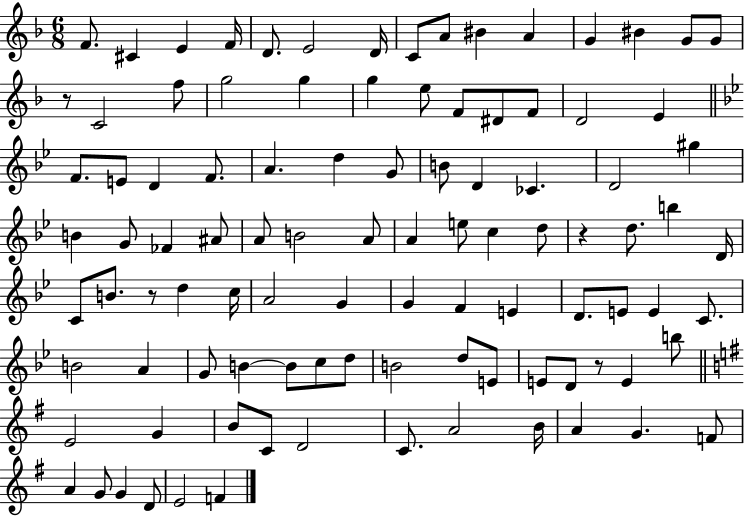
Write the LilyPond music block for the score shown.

{
  \clef treble
  \numericTimeSignature
  \time 6/8
  \key f \major
  f'8. cis'4 e'4 f'16 | d'8. e'2 d'16 | c'8 a'8 bis'4 a'4 | g'4 bis'4 g'8 g'8 | \break r8 c'2 f''8 | g''2 g''4 | g''4 e''8 f'8 dis'8 f'8 | d'2 e'4 | \break \bar "||" \break \key bes \major f'8. e'8 d'4 f'8. | a'4. d''4 g'8 | b'8 d'4 ces'4. | d'2 gis''4 | \break b'4 g'8 fes'4 ais'8 | a'8 b'2 a'8 | a'4 e''8 c''4 d''8 | r4 d''8. b''4 d'16 | \break c'8 b'8. r8 d''4 c''16 | a'2 g'4 | g'4 f'4 e'4 | d'8. e'8 e'4 c'8. | \break b'2 a'4 | g'8 b'4~ b'8 c''8 d''8 | b'2 d''8 e'8 | e'8 d'8 r8 e'4 b''8 | \break \bar "||" \break \key e \minor e'2 g'4 | b'8 c'8 d'2 | c'8. a'2 b'16 | a'4 g'4. f'8 | \break a'4 g'8 g'4 d'8 | e'2 f'4 | \bar "|."
}